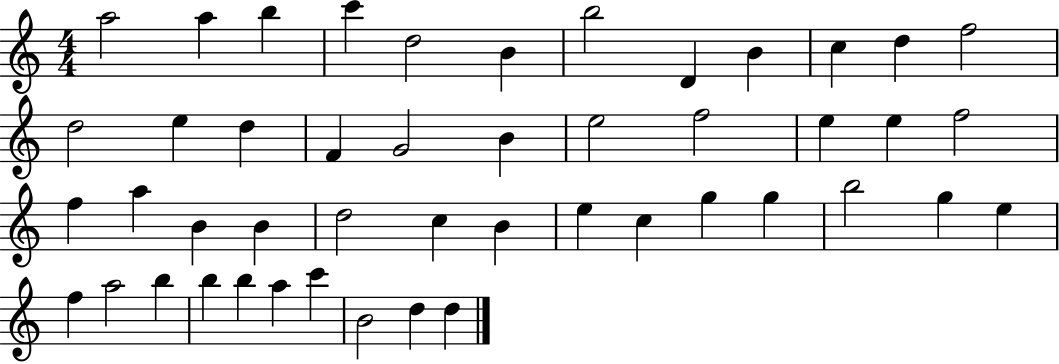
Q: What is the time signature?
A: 4/4